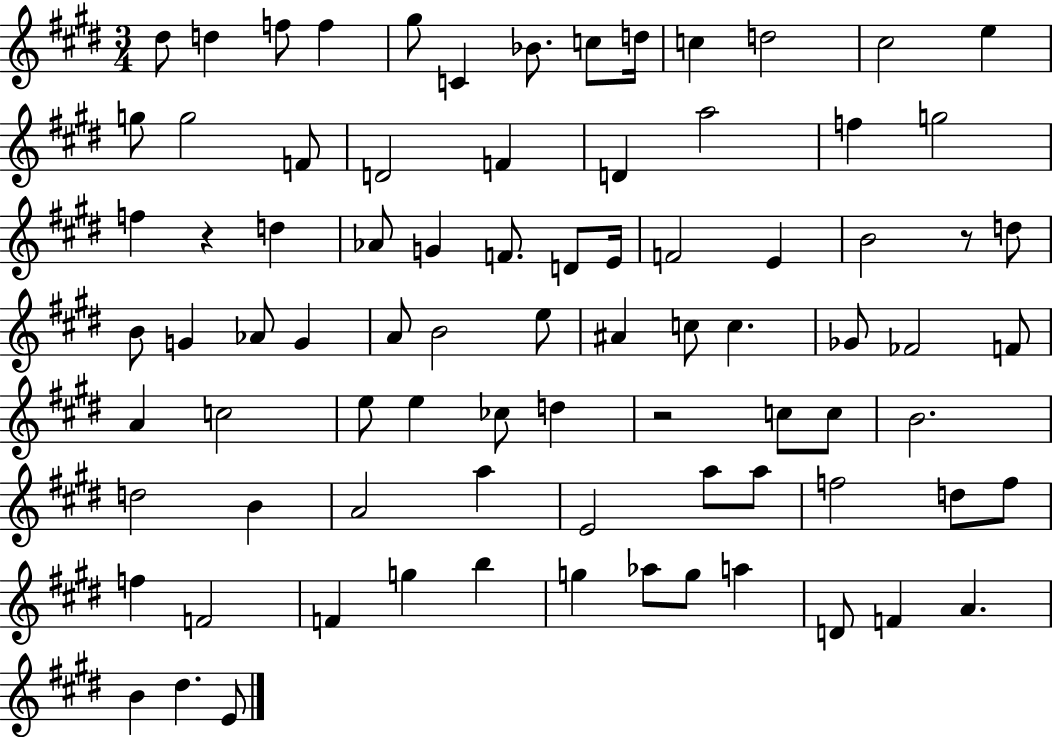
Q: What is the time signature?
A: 3/4